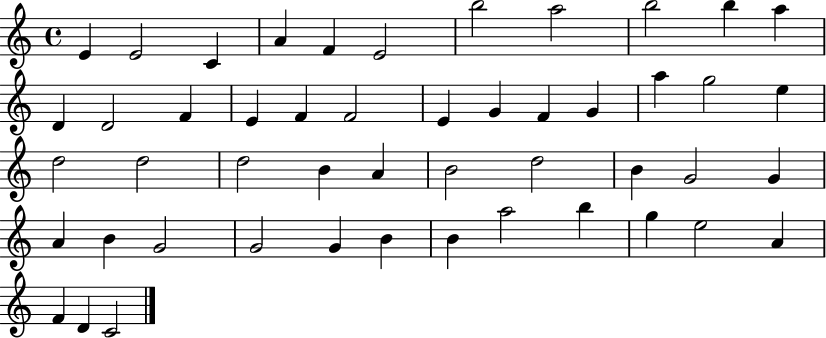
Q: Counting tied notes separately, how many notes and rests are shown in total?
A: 49